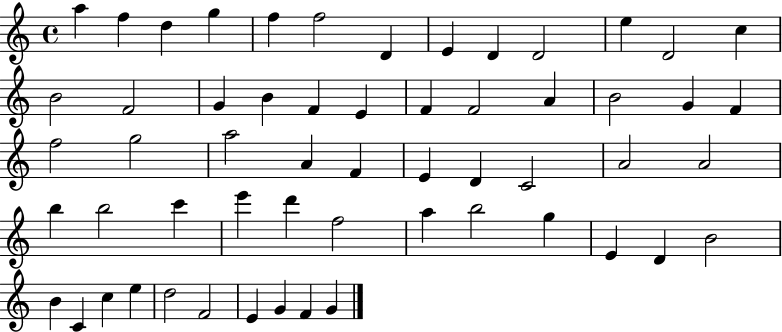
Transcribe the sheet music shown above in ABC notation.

X:1
T:
M:C
L:1/8
K:C
a2 f2 d2 g2 | f2 f4 D2 | E2 D2 D4 | e2 D4 c2 |
B4 F4 | G2 B2 F2 E2 | F2 F4 A2 | B4 G2 F2 |
f4 g4 | a4 A2 F2 | E2 D2 C4 | A4 A4 |
b2 b4 c'2 | e'2 d'2 f4 | a2 b4 g2 | E2 D2 B4 |
B2 C2 c2 e2 | d4 F4 | E2 G2 F2 G2 |]